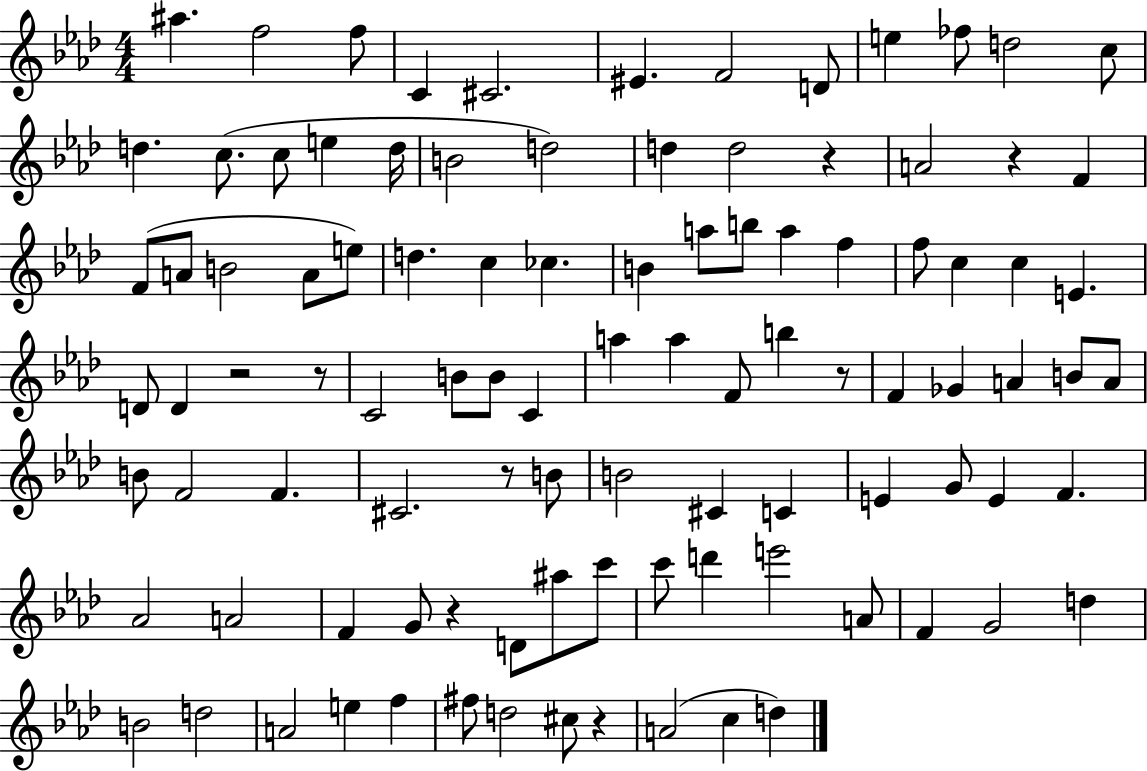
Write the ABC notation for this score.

X:1
T:
M:4/4
L:1/8
K:Ab
^a3 f4 f | C2 ^C6 | ^E3 F4 =D | =e2 _f =d4 c |
=d3 (c3/2 c =e2 =d/2 | =B4 =d4) | =d2 =d4 z2 | =A4 z2 F2 |
(F =A =B4 =A =e) | =d3 c2 _c3 | =B2 =a =b =a2 f2 | f c2 c2 =E3 |
=D =D2 z4 z | C4 =B =B C2 | =a2 =a2 F =b2 z | F2 _G2 =A2 =B =A |
=B F4 F3 | ^C6 z =B | =B4 ^C2 =C2 | =E2 G =E2 F3 |
A4 =A4 | F2 G z2 =D ^a c' | c' =d'2 =e'4 =A | F2 G4 =d2 |
=B4 =d4 | =A4 =e2 f2 | ^f =d4 ^c z2 | (=A4 c2 =d2) |]